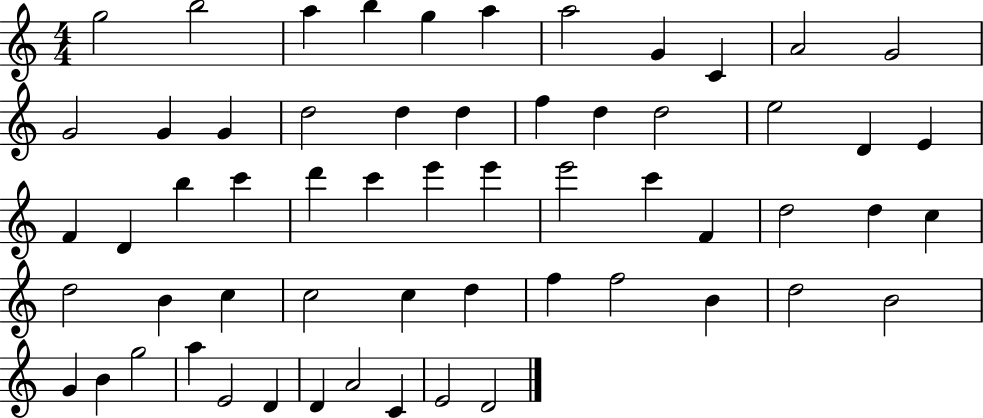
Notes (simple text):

G5/h B5/h A5/q B5/q G5/q A5/q A5/h G4/q C4/q A4/h G4/h G4/h G4/q G4/q D5/h D5/q D5/q F5/q D5/q D5/h E5/h D4/q E4/q F4/q D4/q B5/q C6/q D6/q C6/q E6/q E6/q E6/h C6/q F4/q D5/h D5/q C5/q D5/h B4/q C5/q C5/h C5/q D5/q F5/q F5/h B4/q D5/h B4/h G4/q B4/q G5/h A5/q E4/h D4/q D4/q A4/h C4/q E4/h D4/h